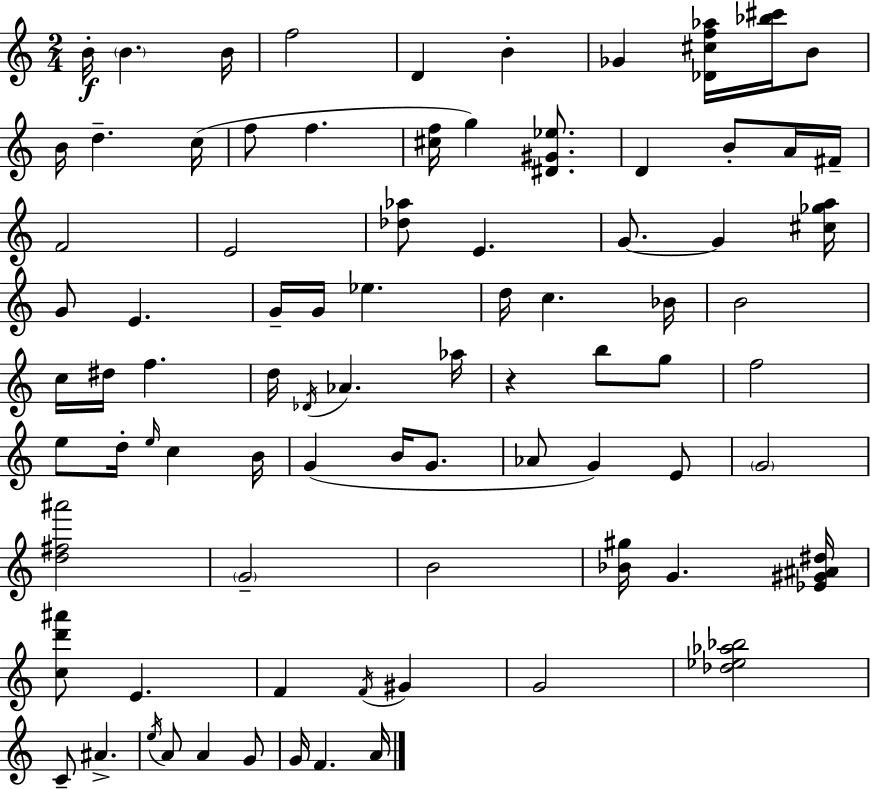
B4/s B4/q. B4/s F5/h D4/q B4/q Gb4/q [Db4,C#5,F5,Ab5]/s [Bb5,C#6]/s B4/e B4/s D5/q. C5/s F5/e F5/q. [C#5,F5]/s G5/q [D#4,G#4,Eb5]/e. D4/q B4/e A4/s F#4/s F4/h E4/h [Db5,Ab5]/e E4/q. G4/e. G4/q [C#5,Gb5,A5]/s G4/e E4/q. G4/s G4/s Eb5/q. D5/s C5/q. Bb4/s B4/h C5/s D#5/s F5/q. D5/s {Db4/s} Ab4/q. Ab5/s R/q B5/e G5/e F5/h E5/e D5/s {E5/s} C5/q B4/s G4/q B4/s G4/e. Ab4/e G4/q E4/e G4/h [D5,F#5,A#6]/h G4/h B4/h [Bb4,G#5]/s G4/q. [Eb4,G#4,A#4,D#5]/s [C5,D6,A#6]/e E4/q. F4/q {F4/s} G#4/q G4/h [Db5,Eb5,Ab5,Bb5]/h C4/e A#4/q. {E5/s} A4/e A4/q G4/e G4/s F4/q. A4/s